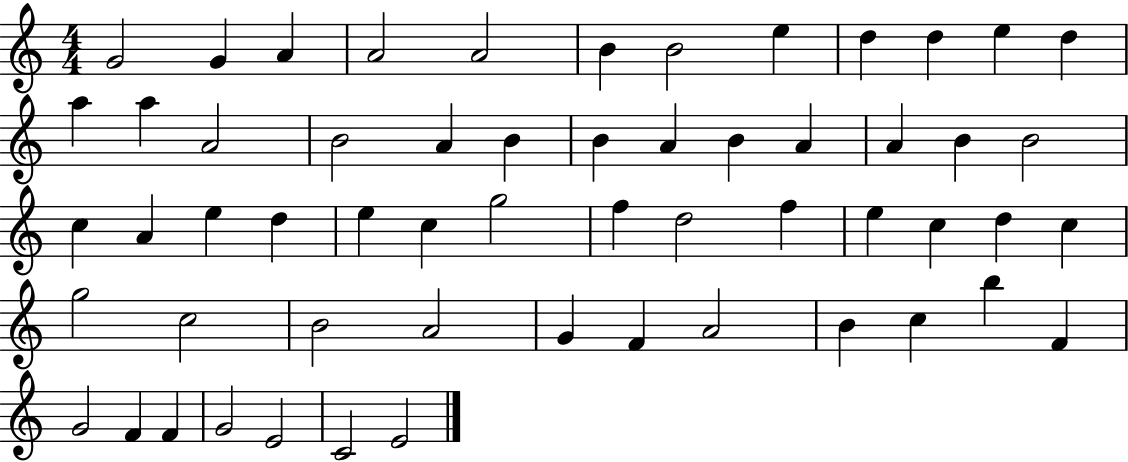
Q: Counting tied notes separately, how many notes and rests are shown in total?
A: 57